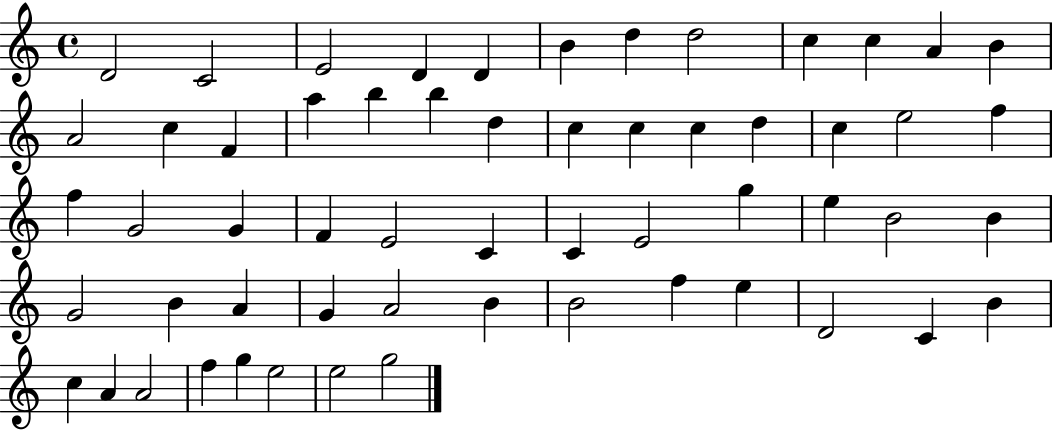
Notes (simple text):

D4/h C4/h E4/h D4/q D4/q B4/q D5/q D5/h C5/q C5/q A4/q B4/q A4/h C5/q F4/q A5/q B5/q B5/q D5/q C5/q C5/q C5/q D5/q C5/q E5/h F5/q F5/q G4/h G4/q F4/q E4/h C4/q C4/q E4/h G5/q E5/q B4/h B4/q G4/h B4/q A4/q G4/q A4/h B4/q B4/h F5/q E5/q D4/h C4/q B4/q C5/q A4/q A4/h F5/q G5/q E5/h E5/h G5/h